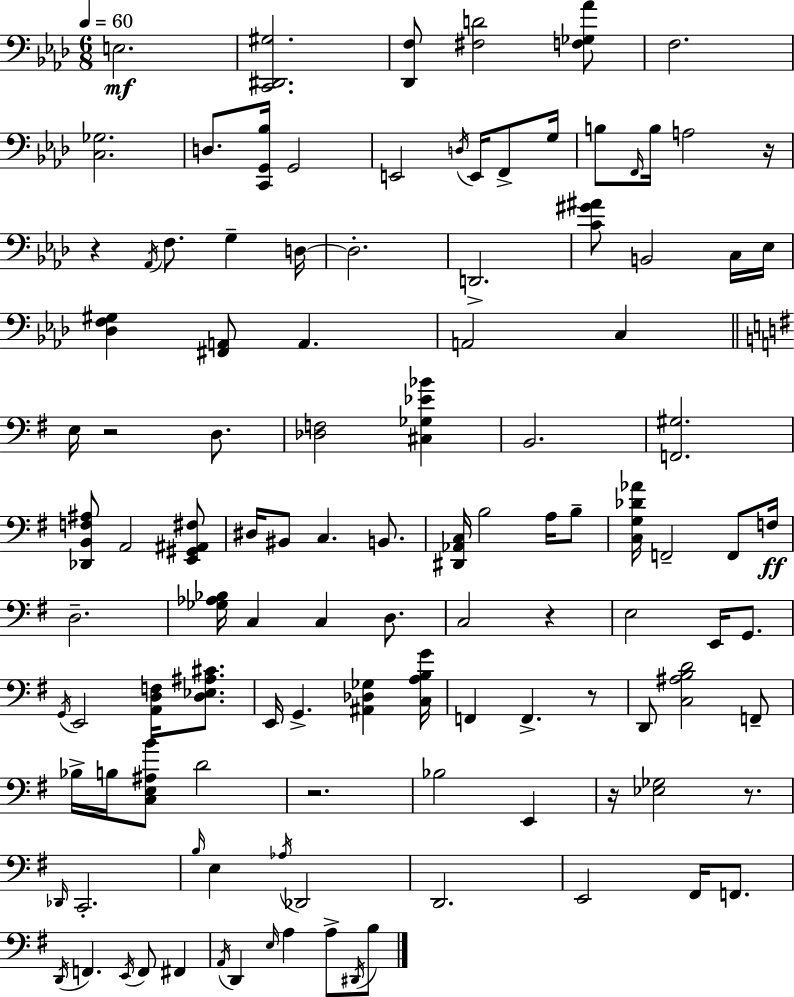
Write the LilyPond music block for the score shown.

{
  \clef bass
  \numericTimeSignature
  \time 6/8
  \key aes \major
  \tempo 4 = 60
  e2.\mf | <c, dis, gis>2. | <des, f>8 <fis d'>2 <f ges aes'>8 | f2. | \break <c ges>2. | d8. <c, g, bes>16 g,2 | e,2 \acciaccatura { d16 } e,16 f,8-> g16 | b8 \grace { f,16 } b16 a2 r16 | \break r4 \acciaccatura { aes,16 } f8. g4-- d16~ | d2.-. | d,2.-> | <c' gis' ais'>8 b,2 c16 ees16 | \break <des f gis>4 <fis, a,>8 a,4. | a,2 c4 | \bar "||" \break \key g \major e16 r2 d8. | <des f>2 <cis ges ees' bes'>4 | b,2. | <f, gis>2. | \break <des, b, f ais>8 a,2 <e, gis, ais, fis>8 | dis16 bis,8 c4. b,8. | <dis, aes, c>16 b2 a16 b8-- | <c g des' aes'>16 f,2-- f,8 f16\ff | \break d2.-- | <ges aes bes>16 c4 c4 d8. | c2 r4 | e2 e,16 g,8. | \break \acciaccatura { g,16 } e,2 <a, d f>16 <d ees ais cis'>8. | e,16 g,4.-> <ais, des ges>4 <c a b g'>16 | f,4 f,4.-> r8 | d,8 <c ais b d'>2 f,8-- | \break bes16-> b16 <c e ais b'>8 d'2 | r2. | bes2 e,4 | r16 <ees ges>2 r8. | \break \grace { des,16 } c,2.-. | \grace { b16 } e4 \acciaccatura { aes16 } des,2 | d,2. | e,2 fis,16 f,8. | \break \acciaccatura { d,16 } f,4. \acciaccatura { e,16 } f,8 fis,4 | \acciaccatura { a,16 } d,4 \grace { e16 } a4 a8-> \acciaccatura { dis,16 } b8 | \bar "|."
}